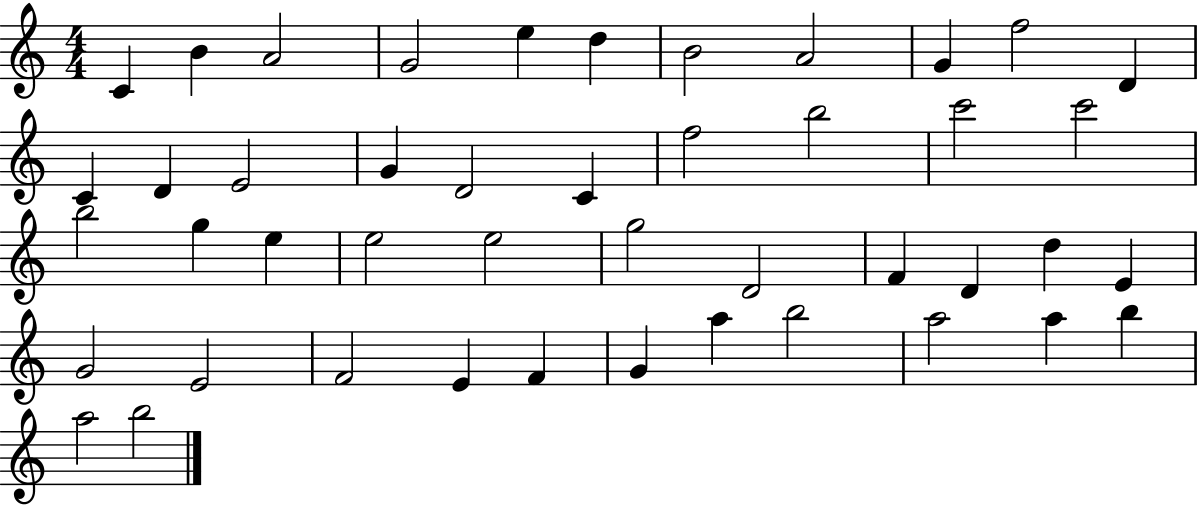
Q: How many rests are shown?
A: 0